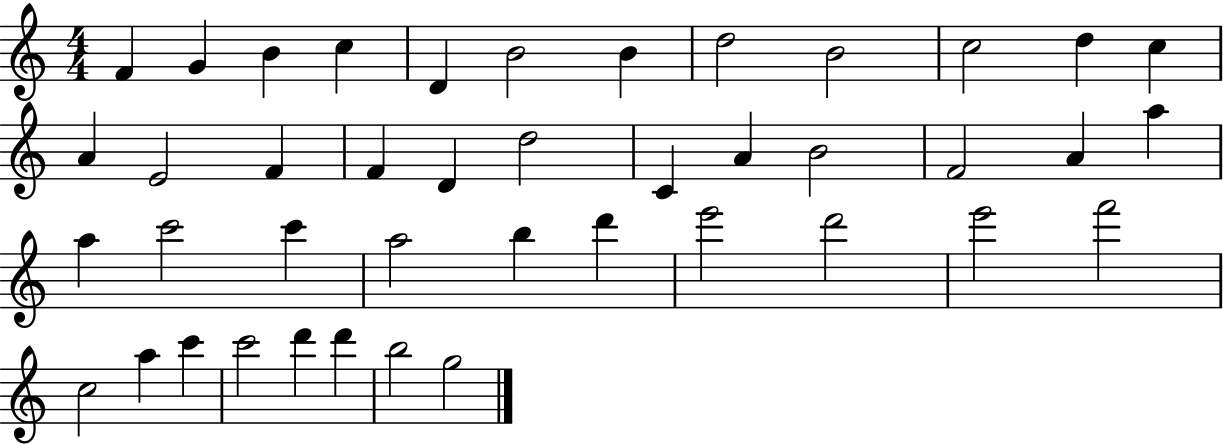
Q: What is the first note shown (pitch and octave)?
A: F4